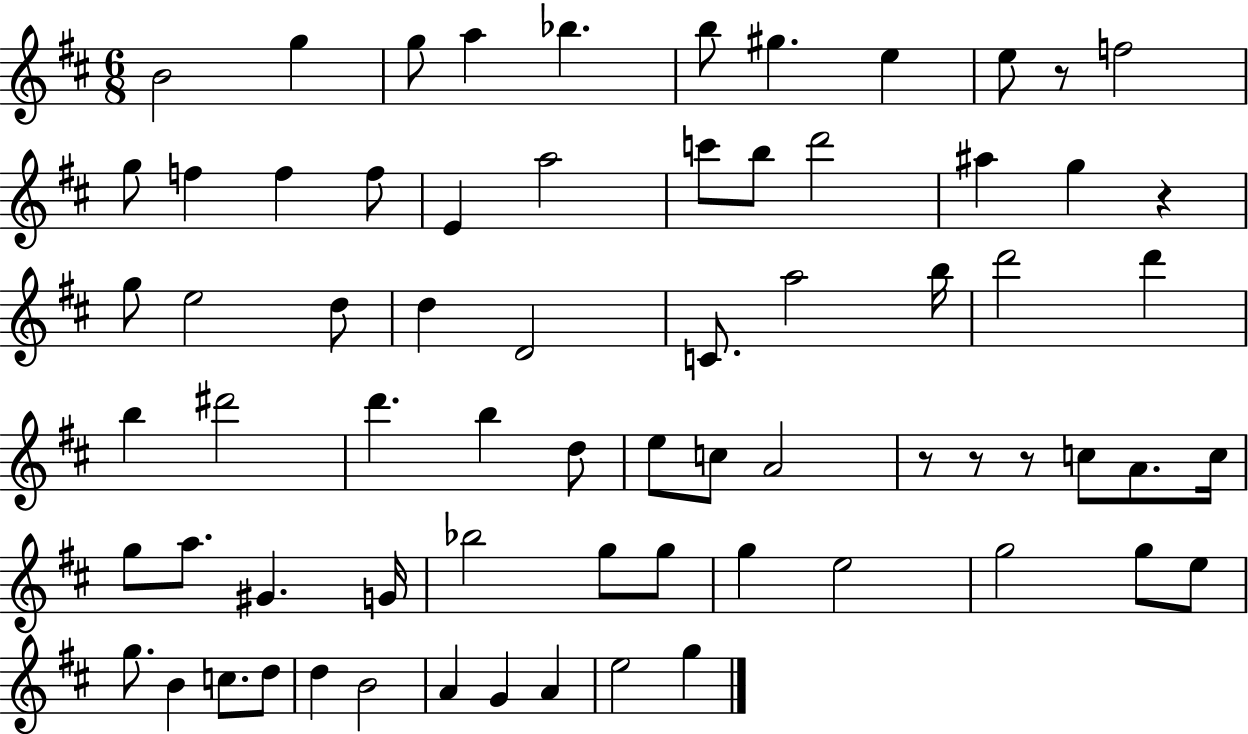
B4/h G5/q G5/e A5/q Bb5/q. B5/e G#5/q. E5/q E5/e R/e F5/h G5/e F5/q F5/q F5/e E4/q A5/h C6/e B5/e D6/h A#5/q G5/q R/q G5/e E5/h D5/e D5/q D4/h C4/e. A5/h B5/s D6/h D6/q B5/q D#6/h D6/q. B5/q D5/e E5/e C5/e A4/h R/e R/e R/e C5/e A4/e. C5/s G5/e A5/e. G#4/q. G4/s Bb5/h G5/e G5/e G5/q E5/h G5/h G5/e E5/e G5/e. B4/q C5/e. D5/e D5/q B4/h A4/q G4/q A4/q E5/h G5/q